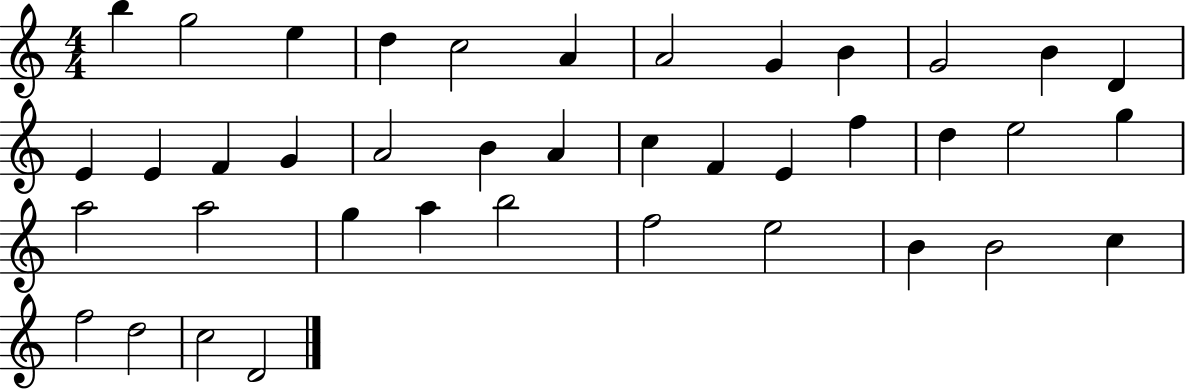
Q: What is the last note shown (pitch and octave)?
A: D4